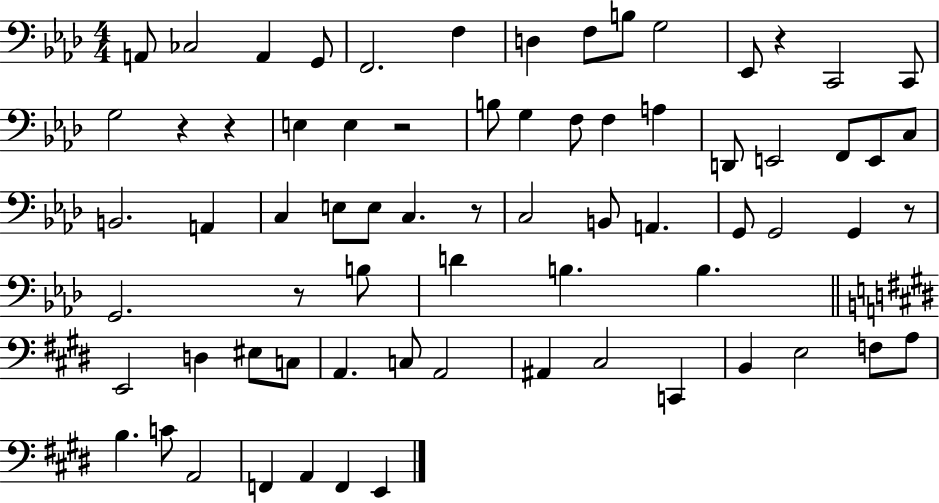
A2/e Cb3/h A2/q G2/e F2/h. F3/q D3/q F3/e B3/e G3/h Eb2/e R/q C2/h C2/e G3/h R/q R/q E3/q E3/q R/h B3/e G3/q F3/e F3/q A3/q D2/e E2/h F2/e E2/e C3/e B2/h. A2/q C3/q E3/e E3/e C3/q. R/e C3/h B2/e A2/q. G2/e G2/h G2/q R/e G2/h. R/e B3/e D4/q B3/q. B3/q. E2/h D3/q E#3/e C3/e A2/q. C3/e A2/h A#2/q C#3/h C2/q B2/q E3/h F3/e A3/e B3/q. C4/e A2/h F2/q A2/q F2/q E2/q